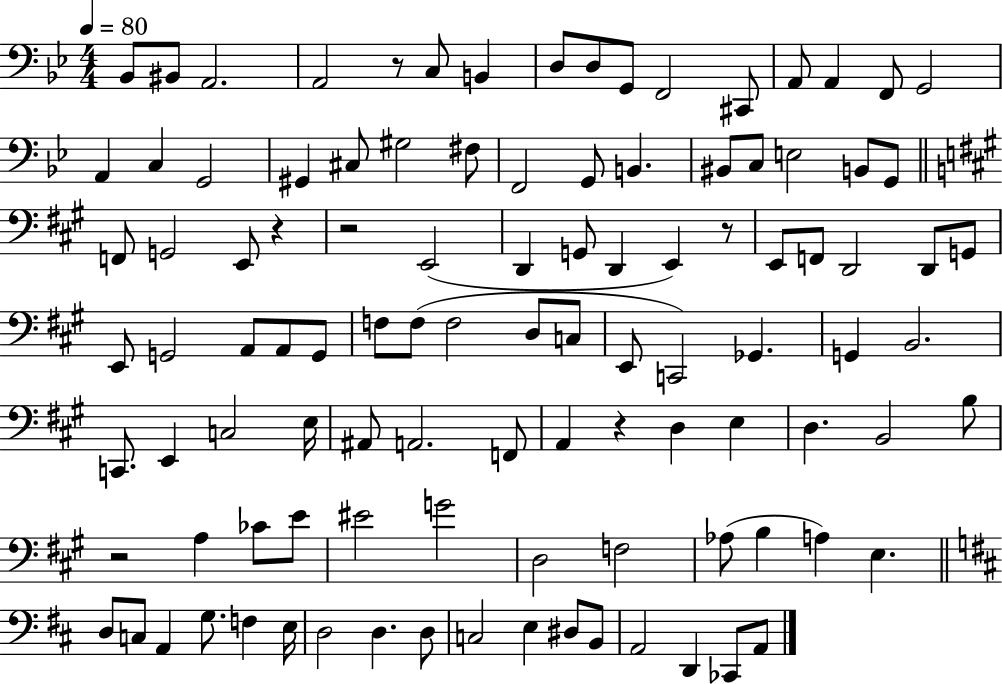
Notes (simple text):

Bb2/e B#2/e A2/h. A2/h R/e C3/e B2/q D3/e D3/e G2/e F2/h C#2/e A2/e A2/q F2/e G2/h A2/q C3/q G2/h G#2/q C#3/e G#3/h F#3/e F2/h G2/e B2/q. B#2/e C3/e E3/h B2/e G2/e F2/e G2/h E2/e R/q R/h E2/h D2/q G2/e D2/q E2/q R/e E2/e F2/e D2/h D2/e G2/e E2/e G2/h A2/e A2/e G2/e F3/e F3/e F3/h D3/e C3/e E2/e C2/h Gb2/q. G2/q B2/h. C2/e. E2/q C3/h E3/s A#2/e A2/h. F2/e A2/q R/q D3/q E3/q D3/q. B2/h B3/e R/h A3/q Cb4/e E4/e E#4/h G4/h D3/h F3/h Ab3/e B3/q A3/q E3/q. D3/e C3/e A2/q G3/e. F3/q E3/s D3/h D3/q. D3/e C3/h E3/q D#3/e B2/e A2/h D2/q Cb2/e A2/e